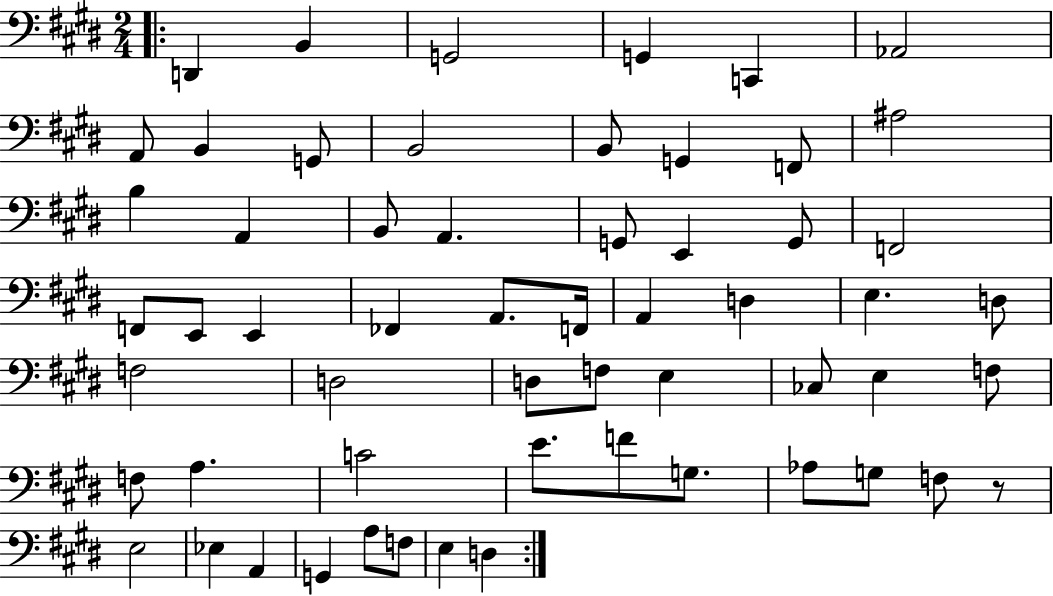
X:1
T:
M:2/4
L:1/8
K:E clef=bass
|: =D,,2 B,,2 | =G,,4 | =G,,2 =C,,2 | _A,,4 |
A,, B,,2 =G,, | B,,4 | B,, =G,,2 =F,, | ^A,4 |
B,2 A,,2 | B,, A,,3 | =G,, E,,2 =G,, | =F,,4 |
=F,, E,, E,,2 | _F,,2 A,,3/2 =F,,/2 | A,,2 =D,2 | E,3 =D, |
=F,4 | =D,4 | =D, =F, E,2 | _C, E,2 =F, |
=F, A,3 | =C4 | E3/2 =F =G,3/2 | _A, =G, =F, z |
E,4 | _E,2 A,,2 | =G,,2 A, =F, | E,2 =D,2 :|